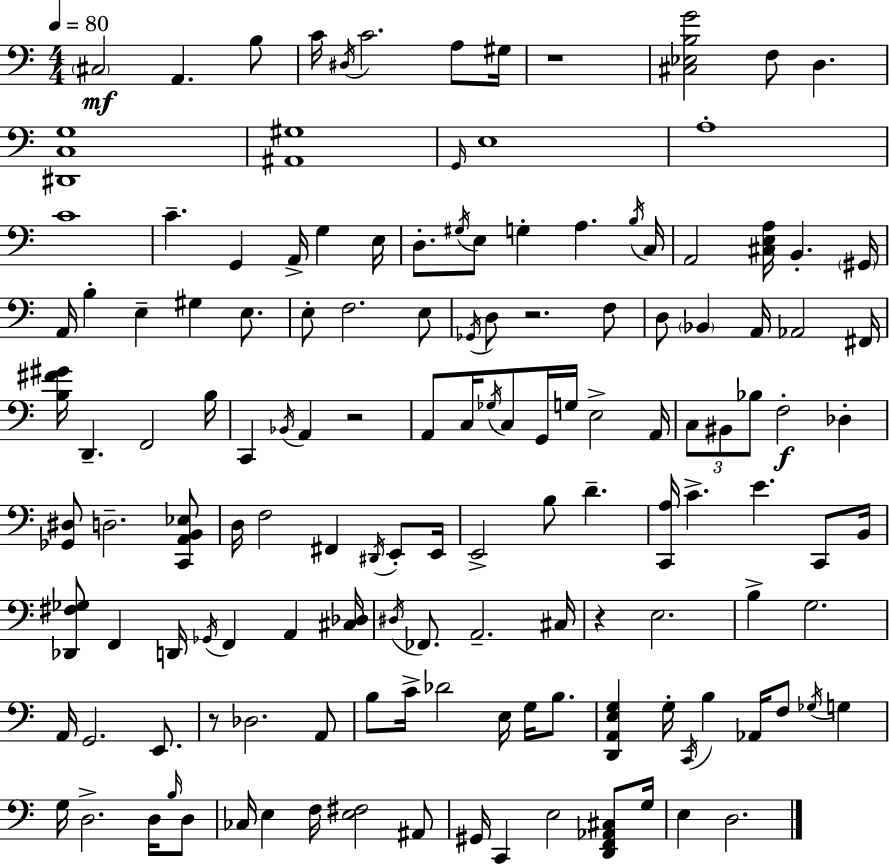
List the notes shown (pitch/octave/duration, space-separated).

C#3/h A2/q. B3/e C4/s {D#3/s} C4/h. A3/e G#3/s R/w [C#3,Eb3,B3,G4]/h F3/e D3/q. [D#2,C3,G3]/w [A#2,G#3]/w {G2/s} E3/w A3/w C4/w C4/q. G2/q A2/s G3/q E3/s D3/e. {G#3/s} E3/e G3/q A3/q. {B3/s} C3/s A2/h [C#3,E3,A3]/s B2/q. G#2/s A2/s B3/q E3/q G#3/q E3/e. E3/e F3/h. E3/e {Gb2/s} D3/e R/h. F3/e D3/e Bb2/q A2/s Ab2/h F#2/s [B3,F#4,G#4]/s D2/q. F2/h B3/s C2/q {Bb2/s} A2/q R/h A2/e C3/s {Gb3/s} C3/e G2/s G3/s E3/h A2/s 3(C3/e B#2/e Bb3/e) F3/h Db3/q [Gb2,D#3]/e D3/h. [C2,A2,B2,Eb3]/e D3/s F3/h F#2/q {D#2/s} E2/e E2/s E2/h B3/e D4/q. [C2,A3]/s C4/q. E4/q. C2/e B2/s [Db2,F#3,Gb3]/e F2/q D2/s {Gb2/s} F2/q A2/q [C#3,Db3]/s {D#3/s} Fb2/e. A2/h. C#3/s R/q E3/h. B3/q G3/h. A2/s G2/h. E2/e. R/e Db3/h. A2/e B3/e C4/s Db4/h E3/s G3/s B3/e. [D2,A2,E3,G3]/q G3/s {C2/s} B3/q Ab2/s F3/e {Gb3/s} G3/q G3/s D3/h. D3/s {B3/s} D3/e Cb3/s E3/q F3/s [E3,F#3]/h A#2/e G#2/s C2/q E3/h [D2,F2,Ab2,C#3]/e G3/s E3/q D3/h.